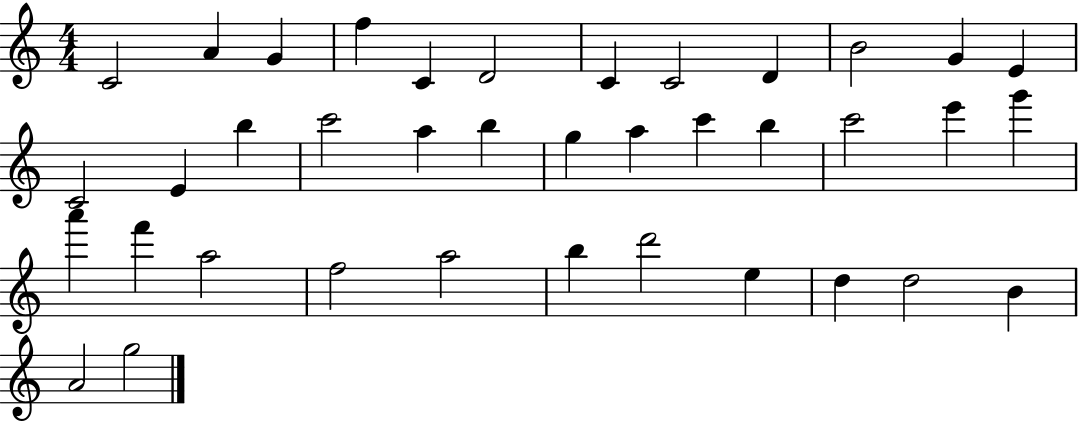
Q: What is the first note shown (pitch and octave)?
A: C4